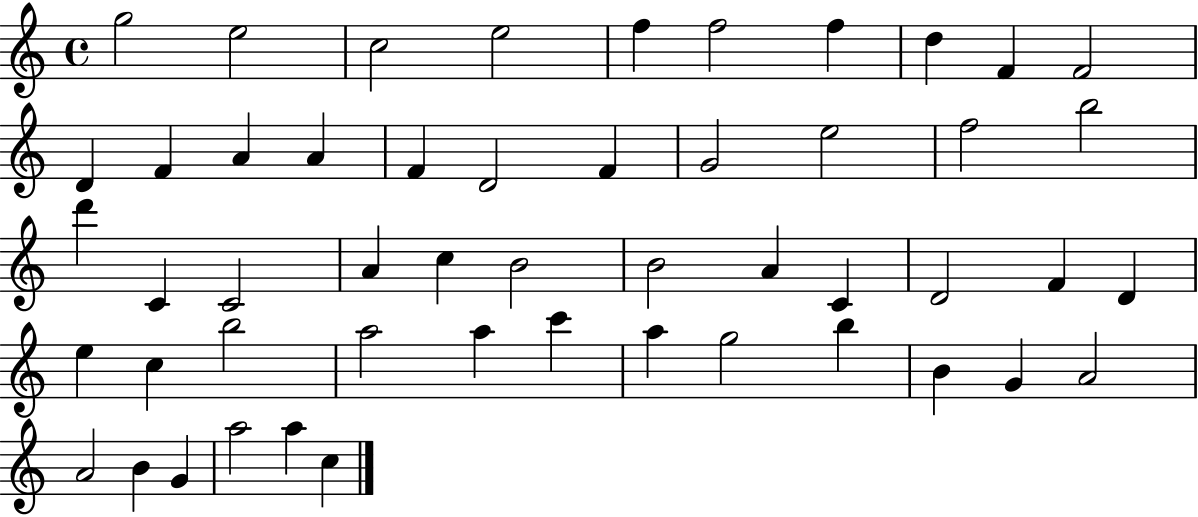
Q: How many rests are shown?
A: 0